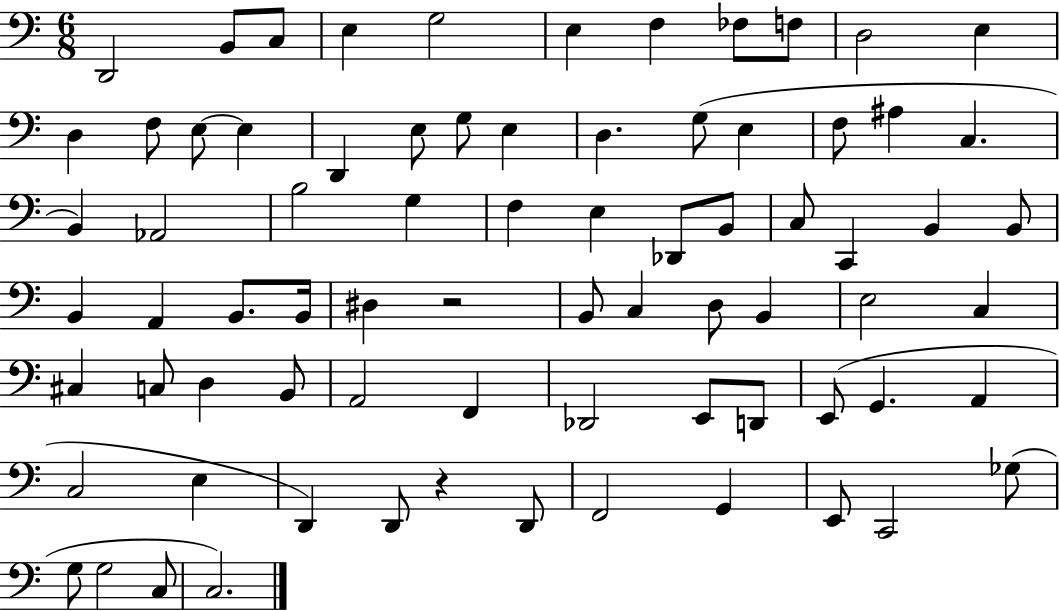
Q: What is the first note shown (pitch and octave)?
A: D2